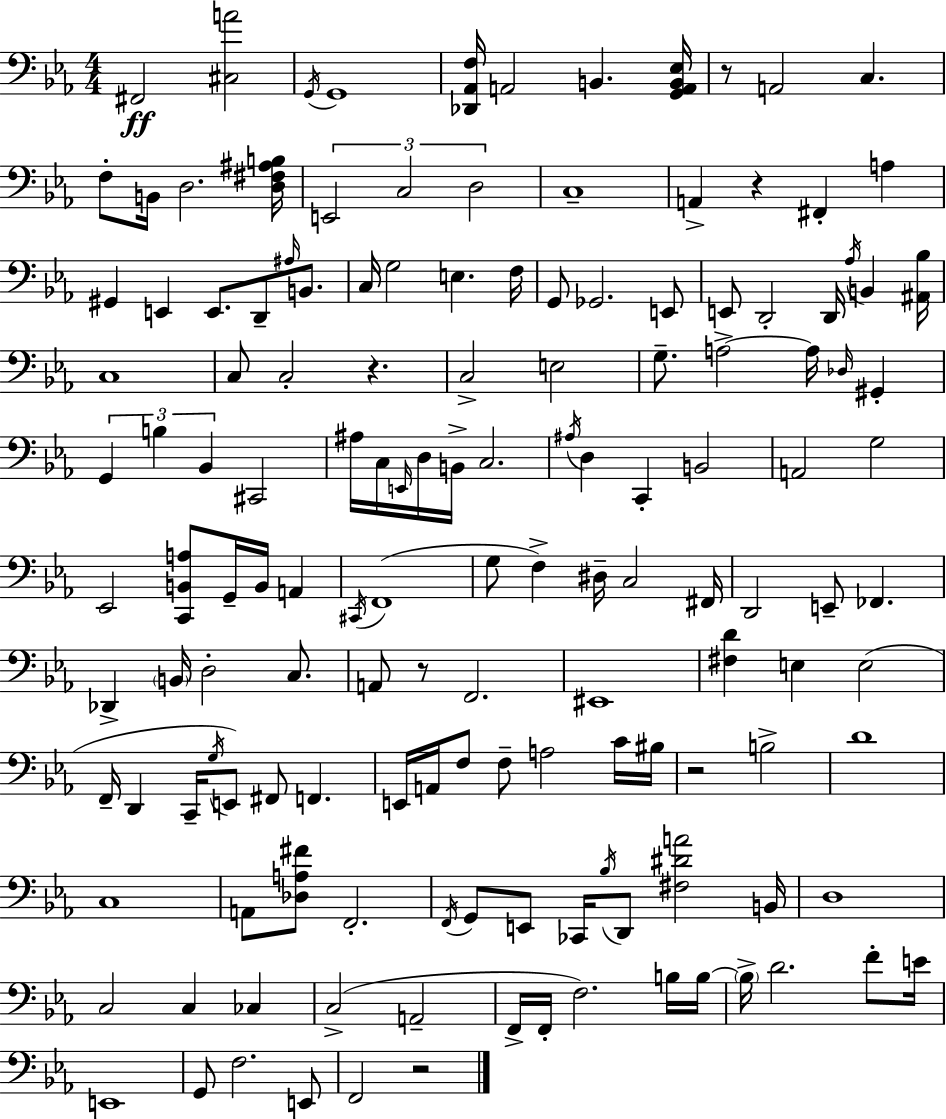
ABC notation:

X:1
T:
M:4/4
L:1/8
K:Eb clef=bass
!ff!^F,,4 [^C,=A]4 | {/G,,/2} G,,8 | [_D,,A,,F,]/2 =A,,4 =B,,3 [G,,=A,,=B,,E,]/2 | z =A,,4 C,3 |
.F, =B,,/2 D,6 [D,^F,^A,=B,]/2 | (3=E,,4 C,4 D,4 | !tenuto!C,8 | !accent!=A,,2 z2 .^F,,2 =A,2 |
^G,,2 =E,,2 =E,,3/2 !tenuto!D,, {^A,/2} =B,,3/2 | C,/2 G,4 =E,3 F,/2 | G,, _G,,6 =E,, | =E,, .D,,4 D,,/2 {/A,/2} =B,,2 [^A,,_B,]/2 |
C,8 | C, .C,4 z3 | !accent!C,4 =E,4 | !tenuto!G,3/2 !accent!=A,4- =A,/2 {_D,/2} .^G,,2 |
(3G,,2 =B,2 _B,,2 ^C,,4 | ^A,/2 C,/2 {=E,,/2} D,/2 !accent!=B,,/2 C,6 | {/^A,/2} D,2 .C,,2 =B,,4 | =A,,4 G,4 |
E,,4 [C,,=B,,=A,] !tenuto!G,,/2 =B,,/2 =A,,2 | {/^C,,/2} (F,,8 | G, !accent!F,2) !tenuto!^D,/2 C,4 ^F,,/2 | D,,4 !tenuto!=E,, _F,,3 |
!accent!_D,,2 =B,,/2 .=D,4 C,3/2 | =A,, z F,,6 | ^E,,8 | [^F,D]2 =E,2 (=E,4 |
!tenuto!F,,/2 D,,2 !tenuto!C,,/2 {/G,/2} =E,,) ^F,, =F,,3 | =E,,/2 =A,,/2 F, !tenuto!F, =A,4 C/2 ^B,/2 | z4 !accent!=B,4 | D8 |
C,8 | =A,, [_D,=A,^F] .=F,,6 | {/F,,/2} G,, =E,, _C,,/2 {/B,/2} D,, [^F,^D=A]4 =B,,/2 | D,8 |
C,4 C,2 _C,2 | (!accent!C,4 !tenuto!=A,,4 | !accent!F,,/2 .F,,/2 F,6) =B,/2 =B,/2- | !accent!=B,/2 D6 .F =E/2 |
=E,,8 | G,, F,6 =E,, | F,,4 z4 |]